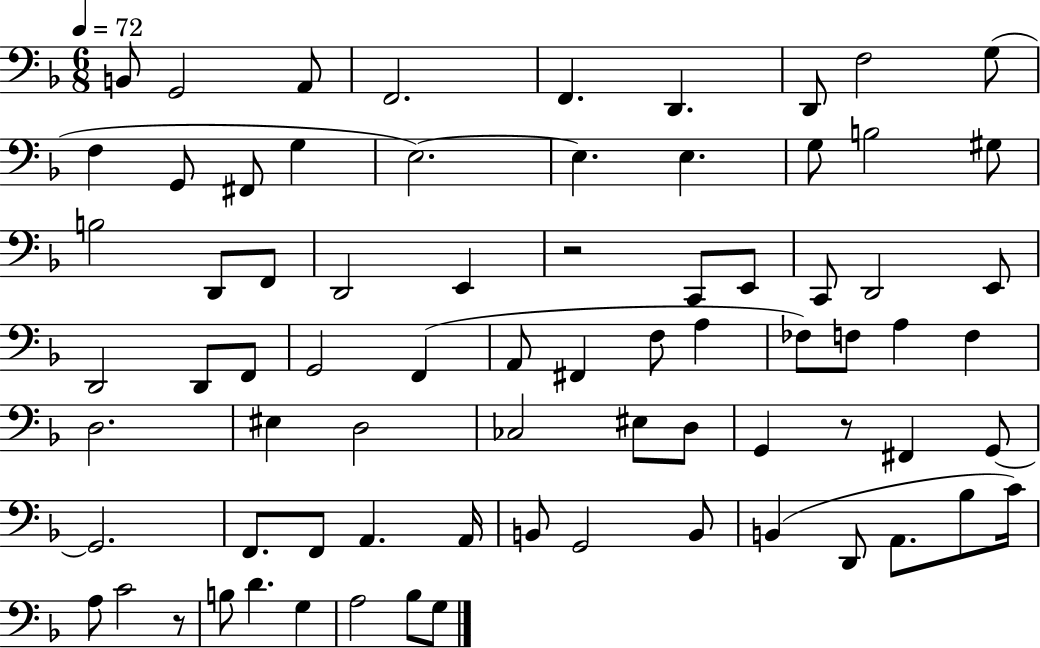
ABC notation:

X:1
T:
M:6/8
L:1/8
Q:1/4=72
K:F clef=bass
=B,, G,,4 A,, | F,,6 | F,,3 D,,3 | D,, F,4 (G, |
F,2 G,, ^F,, G,2 | E,6-) | E,3 E,3 | G, =B,4 ^G, |
=B,4 D,, F,, | D,,4 E,,2 | z4 C,, E,, | C,, D,,4 E,, |
D,,4 D,, F,, | G,,4 (F,,2 | A,, ^F,,2 =F, A,2 | _F,) =F, A,2 =F,2 |
D,6 | ^E,2 D,4 | _C,4 ^E, D, | G,,2 z ^F,,2 G,,- |
G,,6 | F,,3/2 F,, A,,3 A,,/2 | =B,, G,,4 =B,, | (=B,,2 D,, A,,3/2 _B, C/2) |
A, C4 z | =B, D3 G,2 | A,4 B, G, |]